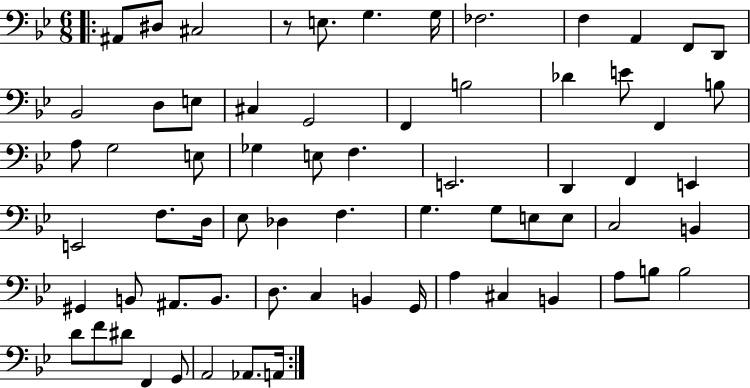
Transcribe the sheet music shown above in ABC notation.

X:1
T:
M:6/8
L:1/8
K:Bb clef=bass
|: ^A,, ^D, ^C,4 | z =E,3/2 G,3 G,/2 | _F,6 | F,2 A,,2 F,, D,, |
B,,4 D, =E, | ^C,2 G,,4 | F,,2 =B,4 | _D2 =E F,,2 =B, |
A, G,4 =E, | _G,2 =E, F,3 | =E,,6 | D,,2 F,,2 =E,,2 |
=E,,4 F,3/2 D,/2 | E, _D,2 F,3 | G,3 G, =E, =E, | C,4 =B,,2 |
^G,,2 =B,, ^A,,3/2 =B,,3/2 | D,3/2 C,2 =B,,2 G,,/2 | A,2 ^C,2 =B,,2 | A, =B, =B,4 |
D F ^D F,,2 G,, | A,,4 _A,,3/2 =A,,/2 :|